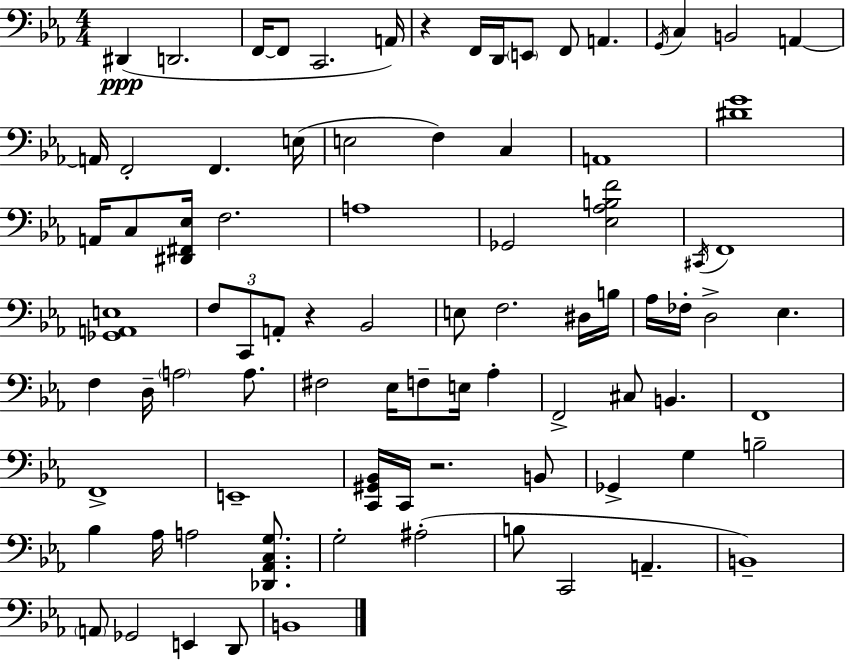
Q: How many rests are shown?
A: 3